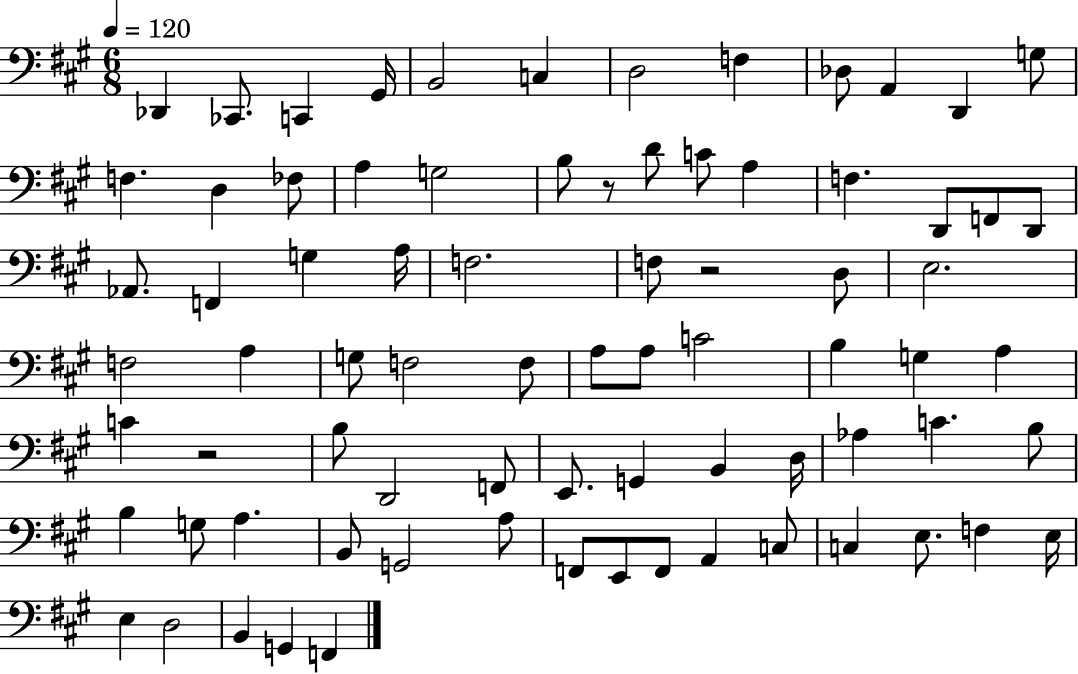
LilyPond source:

{
  \clef bass
  \numericTimeSignature
  \time 6/8
  \key a \major
  \tempo 4 = 120
  des,4 ces,8. c,4 gis,16 | b,2 c4 | d2 f4 | des8 a,4 d,4 g8 | \break f4. d4 fes8 | a4 g2 | b8 r8 d'8 c'8 a4 | f4. d,8 f,8 d,8 | \break aes,8. f,4 g4 a16 | f2. | f8 r2 d8 | e2. | \break f2 a4 | g8 f2 f8 | a8 a8 c'2 | b4 g4 a4 | \break c'4 r2 | b8 d,2 f,8 | e,8. g,4 b,4 d16 | aes4 c'4. b8 | \break b4 g8 a4. | b,8 g,2 a8 | f,8 e,8 f,8 a,4 c8 | c4 e8. f4 e16 | \break e4 d2 | b,4 g,4 f,4 | \bar "|."
}